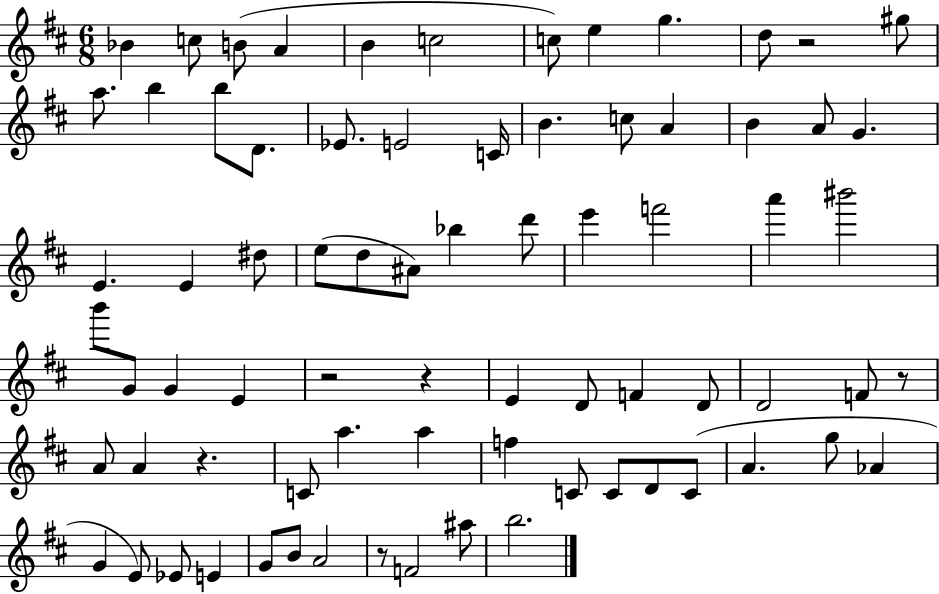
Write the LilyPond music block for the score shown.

{
  \clef treble
  \numericTimeSignature
  \time 6/8
  \key d \major
  bes'4 c''8 b'8( a'4 | b'4 c''2 | c''8) e''4 g''4. | d''8 r2 gis''8 | \break a''8. b''4 b''8 d'8. | ees'8. e'2 c'16 | b'4. c''8 a'4 | b'4 a'8 g'4. | \break e'4. e'4 dis''8 | e''8( d''8 ais'8) bes''4 d'''8 | e'''4 f'''2 | a'''4 bis'''2 | \break b'''8 g'8 g'4 e'4 | r2 r4 | e'4 d'8 f'4 d'8 | d'2 f'8 r8 | \break a'8 a'4 r4. | c'8 a''4. a''4 | f''4 c'8 c'8 d'8 c'8( | a'4. g''8 aes'4 | \break g'4 e'8) ees'8 e'4 | g'8 b'8 a'2 | r8 f'2 ais''8 | b''2. | \break \bar "|."
}